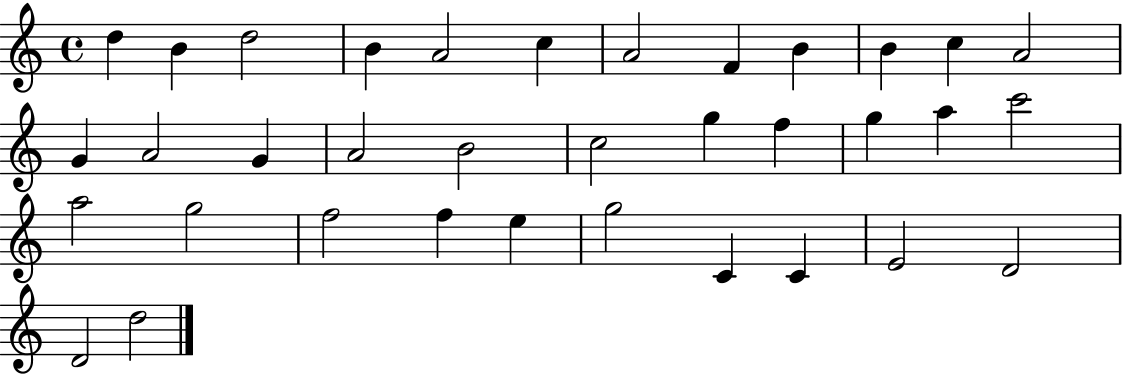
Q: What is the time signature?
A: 4/4